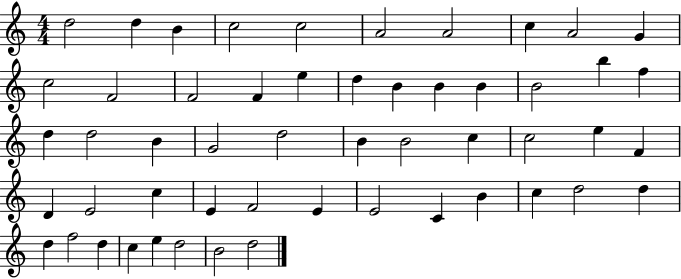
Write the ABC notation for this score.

X:1
T:
M:4/4
L:1/8
K:C
d4 d2 B2 | c4 c4 | A4 A4 | c2 A4 G2 |
c4 F4 | F4 F2 e2 | d2 B2 B2 B2 | B4 b2 f2 |
d2 d4 B2 | G4 d4 | B2 B4 c2 | c4 e2 F2 |
D2 E4 c2 | E2 F4 E2 | E4 C2 B2 | c2 d4 d2 |
d2 f4 d2 | c2 e2 d4 | B4 d4 |]